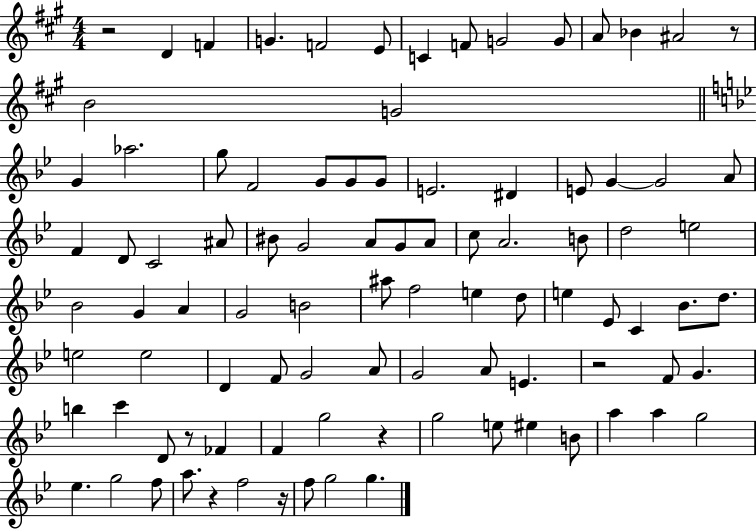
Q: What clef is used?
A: treble